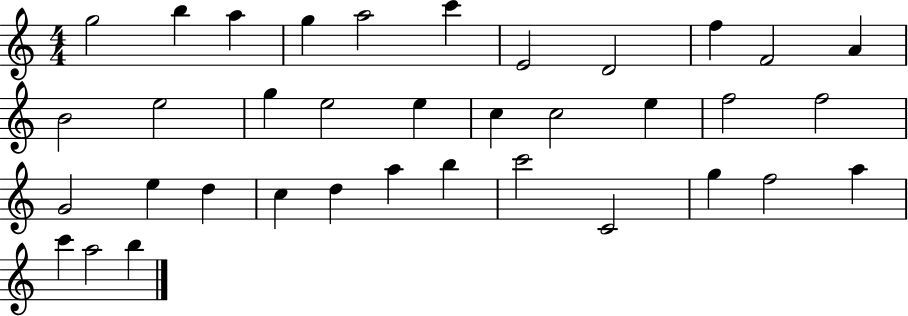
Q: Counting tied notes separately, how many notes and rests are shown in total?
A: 36